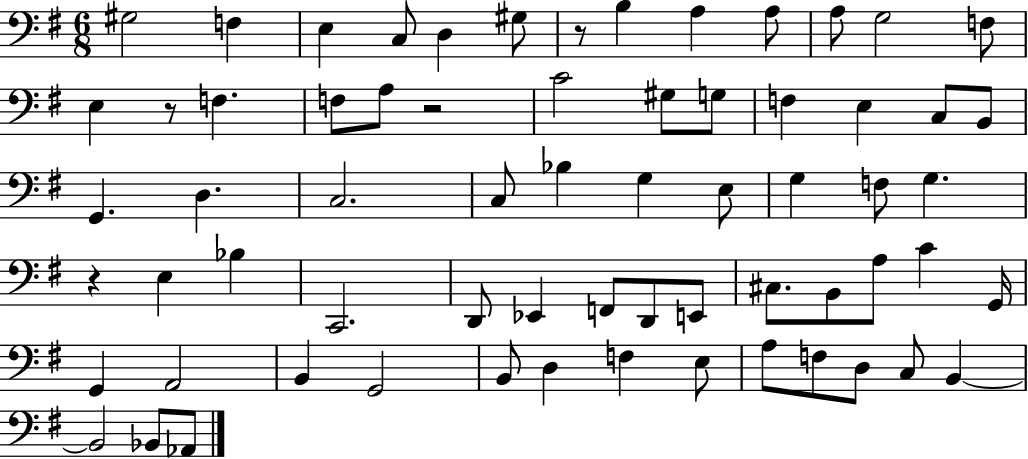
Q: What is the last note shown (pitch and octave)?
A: Ab2